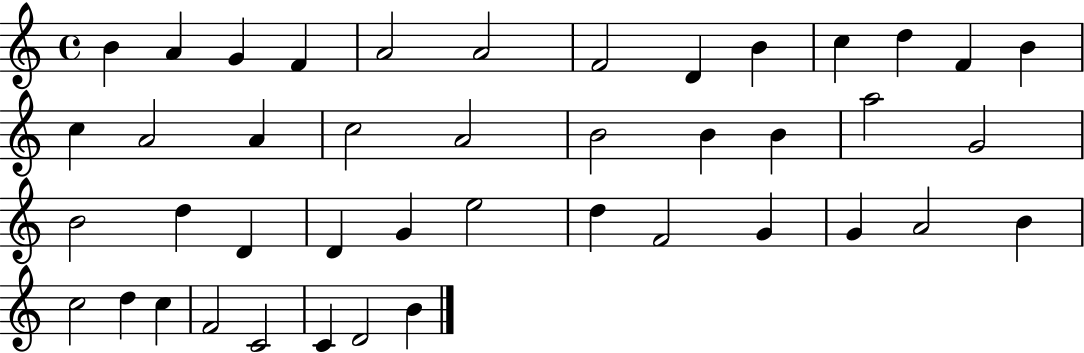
X:1
T:
M:C
L:1/8
K:C
B2 A2 G2 F2 | A4 A4 | F4 D2 B2 | c2 d2 F2 B2 |
c2 A4 A2 | c4 A4 | B4 B2 B2 | a4 G4 |
B4 d2 D2 | D2 G2 e4 | d2 F4 G2 | G2 A4 B2 |
c4 d2 c2 | F4 C4 | C2 D4 B2 |]